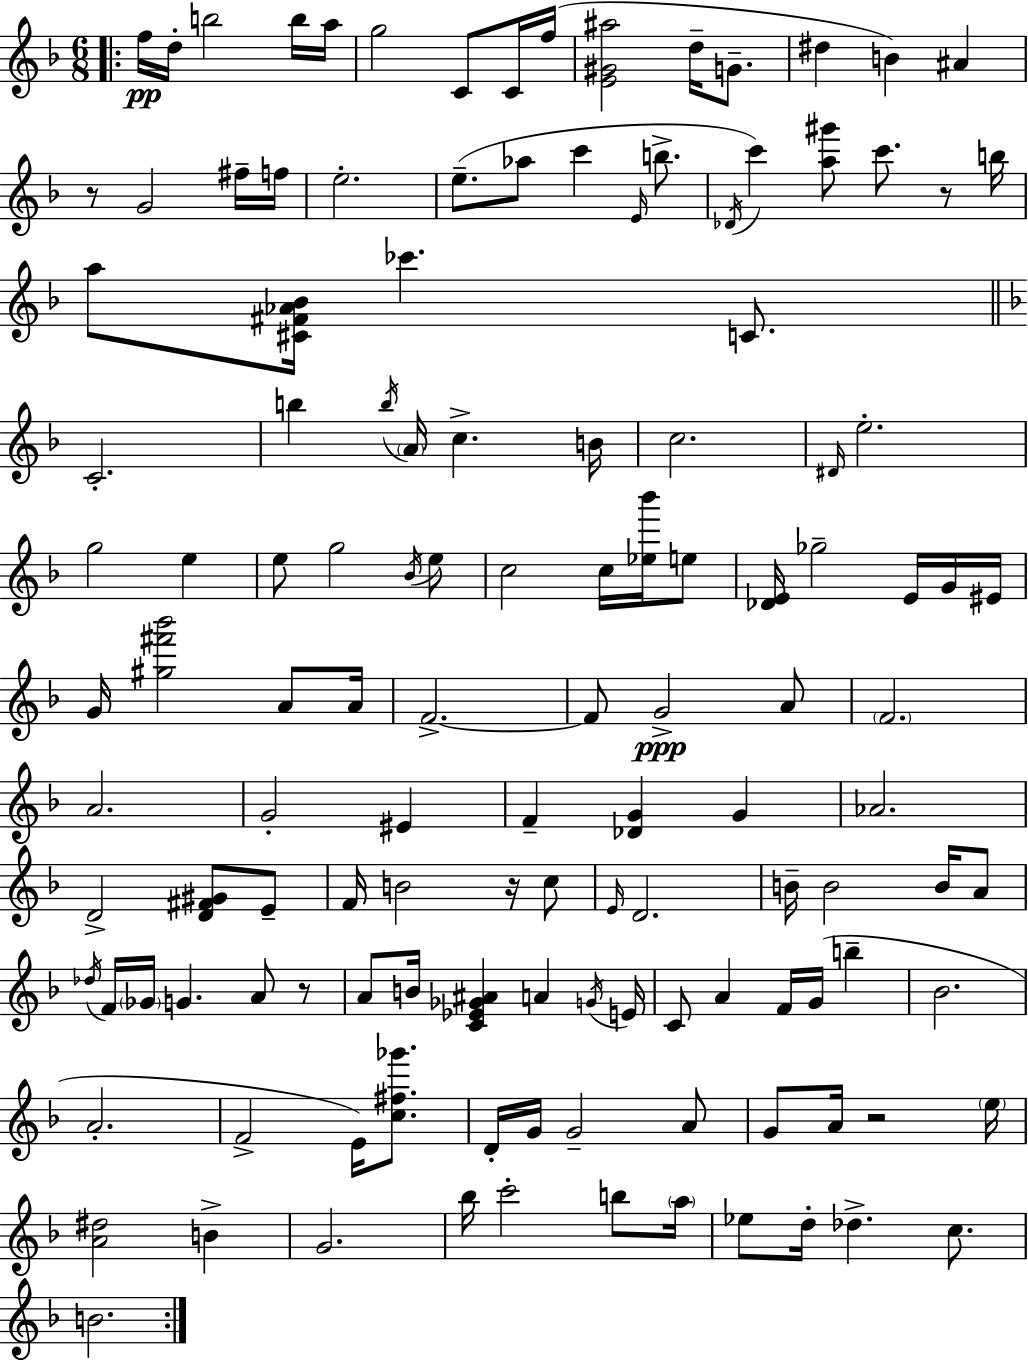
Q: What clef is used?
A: treble